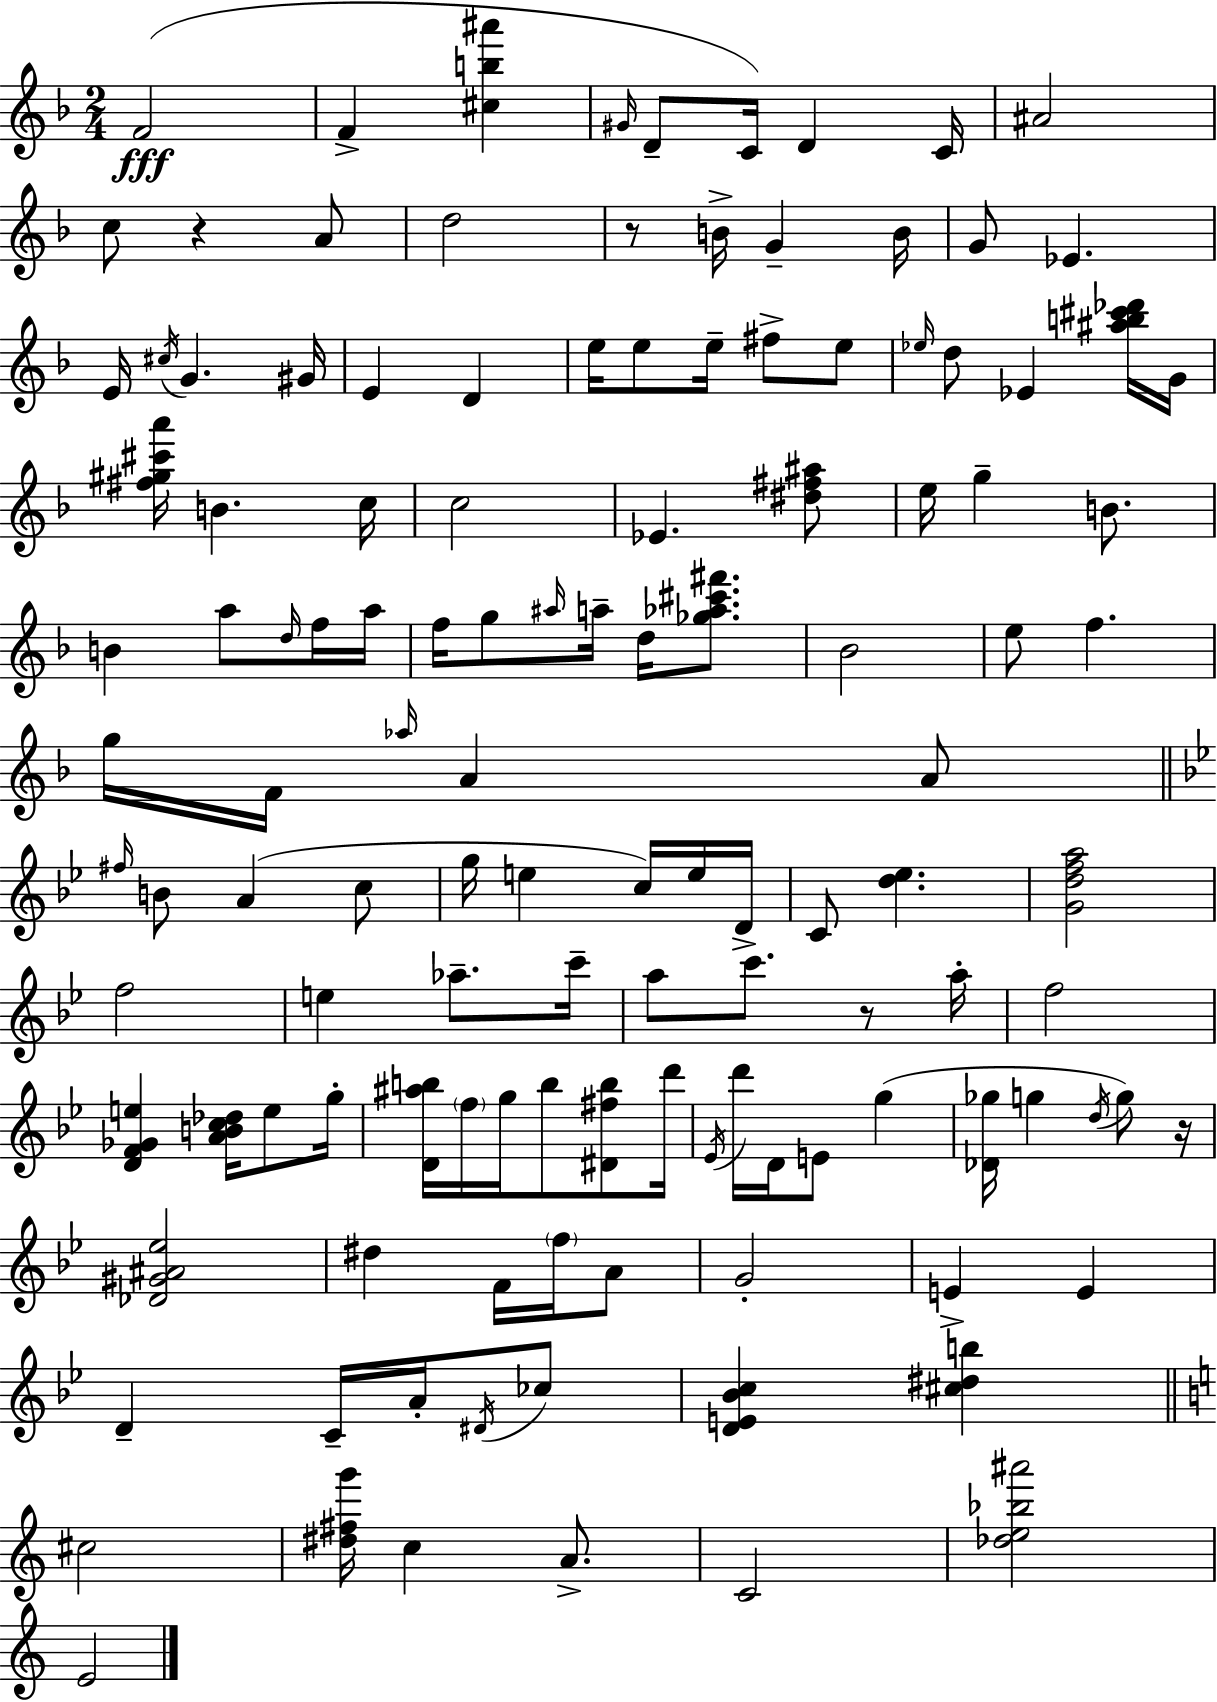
{
  \clef treble
  \numericTimeSignature
  \time 2/4
  \key f \major
  f'2(\fff | f'4-> <cis'' b'' ais'''>4 | \grace { gis'16 } d'8-- c'16) d'4 c'16 | ais'2 | \break c''8 r4 a'8 | d''2 | r8 b'16-> g'4-- b'16 | g'8 ees'4. | \break e'16 \acciaccatura { cis''16 } g'4. gis'16 | e'4 d'4 | e''16 e''8 e''16-- fis''8-> e''8 | \grace { ees''16 } d''8 ees'4 <ais'' b'' cis''' des'''>16 g'16 | \break <fis'' gis'' cis''' a'''>16 b'4. c''16 | c''2 | ees'4. <dis'' fis'' ais''>8 | e''16 g''4-- b'8. | \break b'4 a''8 \grace { d''16 } f''16 a''16 | f''16 g''8 \grace { ais''16 } a''16-- d''16 <ges'' aes'' cis''' fis'''>8. | bes'2 | e''8 f''4. | \break g''16 f'16 \grace { aes''16 } a'4 a'8 | \bar "||" \break \key g \minor \grace { fis''16 } b'8 a'4( c''8 | g''16 e''4 c''16) e''16 d'16-> | c'8 <d'' ees''>4. | <g' d'' f'' a''>2 | \break f''2 | e''4 aes''8.-- c'''16-- | a''8 c'''8. r8 a''16-. | f''2 | \break <d' f' ges' e''>4 <a' b' c'' des''>16 e''8 g''16-. | <d' ais'' b''>16 \parenthesize f''16 g''16 b''8 <dis' fis'' b''>8 d'''16 | \acciaccatura { ees'16 } d'''16 d'16 e'8 g''4( | <des' ges''>16 g''4 \acciaccatura { d''16 }) g''8 r16 | \break <des' gis' ais' ees''>2 | dis''4 f'16 \parenthesize f''16 a'8 | g'2-. | e'4-> e'4 | \break d'4-- c'16-- a'16-. \acciaccatura { dis'16 } ces''8 | <d' e' bes' c''>4 <cis'' dis'' b''>4 | \bar "||" \break \key c \major cis''2 | <dis'' fis'' g'''>16 c''4 a'8.-> | c'2 | <des'' e'' bes'' ais'''>2 | \break e'2 | \bar "|."
}